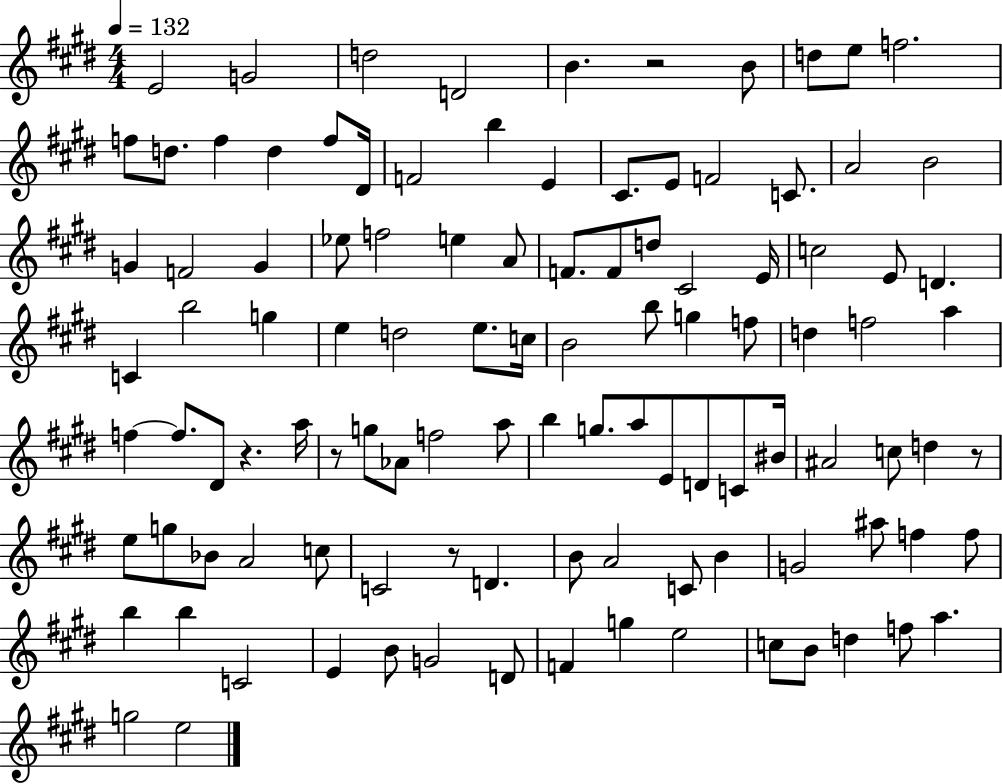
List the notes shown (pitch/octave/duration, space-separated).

E4/h G4/h D5/h D4/h B4/q. R/h B4/e D5/e E5/e F5/h. F5/e D5/e. F5/q D5/q F5/e D#4/s F4/h B5/q E4/q C#4/e. E4/e F4/h C4/e. A4/h B4/h G4/q F4/h G4/q Eb5/e F5/h E5/q A4/e F4/e. F4/e D5/e C#4/h E4/s C5/h E4/e D4/q. C4/q B5/h G5/q E5/q D5/h E5/e. C5/s B4/h B5/e G5/q F5/e D5/q F5/h A5/q F5/q F5/e. D#4/e R/q. A5/s R/e G5/e Ab4/e F5/h A5/e B5/q G5/e. A5/e E4/e D4/e C4/e B#4/s A#4/h C5/e D5/q R/e E5/e G5/e Bb4/e A4/h C5/e C4/h R/e D4/q. B4/e A4/h C4/e B4/q G4/h A#5/e F5/q F5/e B5/q B5/q C4/h E4/q B4/e G4/h D4/e F4/q G5/q E5/h C5/e B4/e D5/q F5/e A5/q. G5/h E5/h